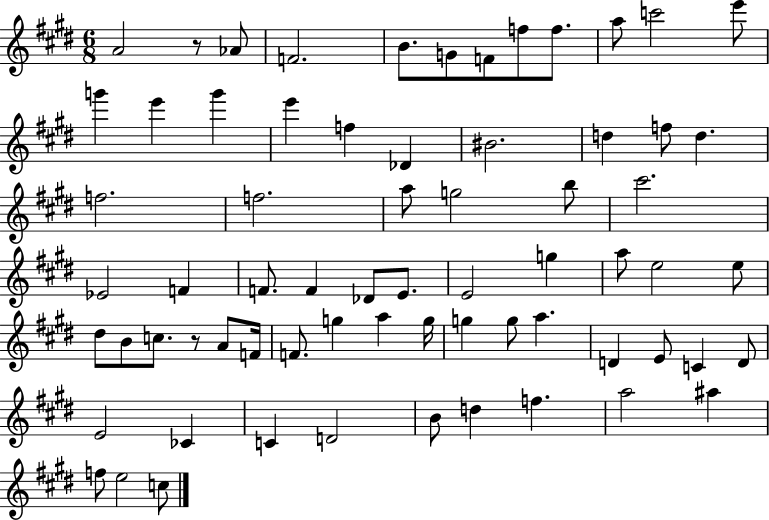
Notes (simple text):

A4/h R/e Ab4/e F4/h. B4/e. G4/e F4/e F5/e F5/e. A5/e C6/h E6/e G6/q E6/q G6/q E6/q F5/q Db4/q B#4/h. D5/q F5/e D5/q. F5/h. F5/h. A5/e G5/h B5/e C#6/h. Eb4/h F4/q F4/e. F4/q Db4/e E4/e. E4/h G5/q A5/e E5/h E5/e D#5/e B4/e C5/e. R/e A4/e F4/s F4/e. G5/q A5/q G5/s G5/q G5/e A5/q. D4/q E4/e C4/q D4/e E4/h Cb4/q C4/q D4/h B4/e D5/q F5/q. A5/h A#5/q F5/e E5/h C5/e